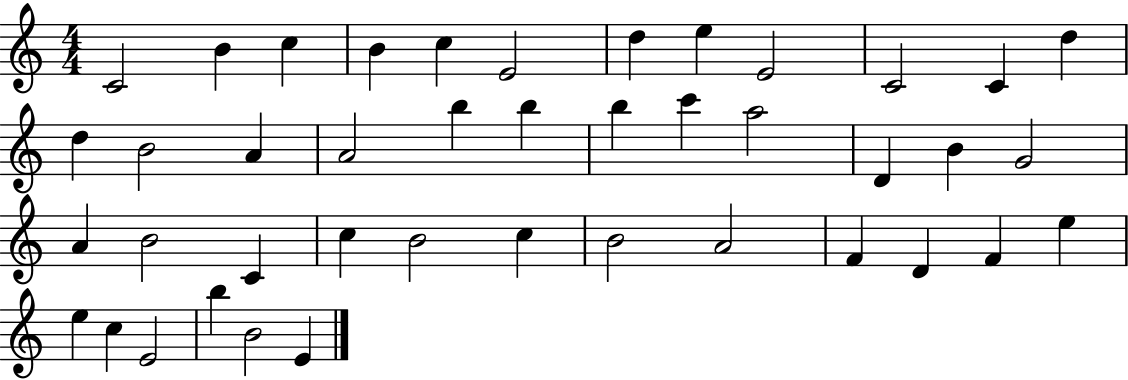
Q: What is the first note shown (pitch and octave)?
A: C4